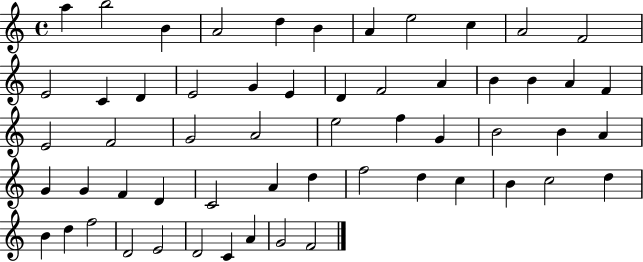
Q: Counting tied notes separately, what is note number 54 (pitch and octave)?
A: C4